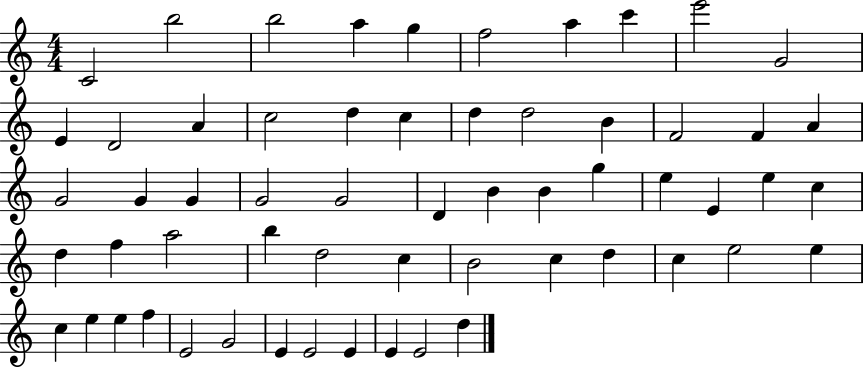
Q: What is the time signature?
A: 4/4